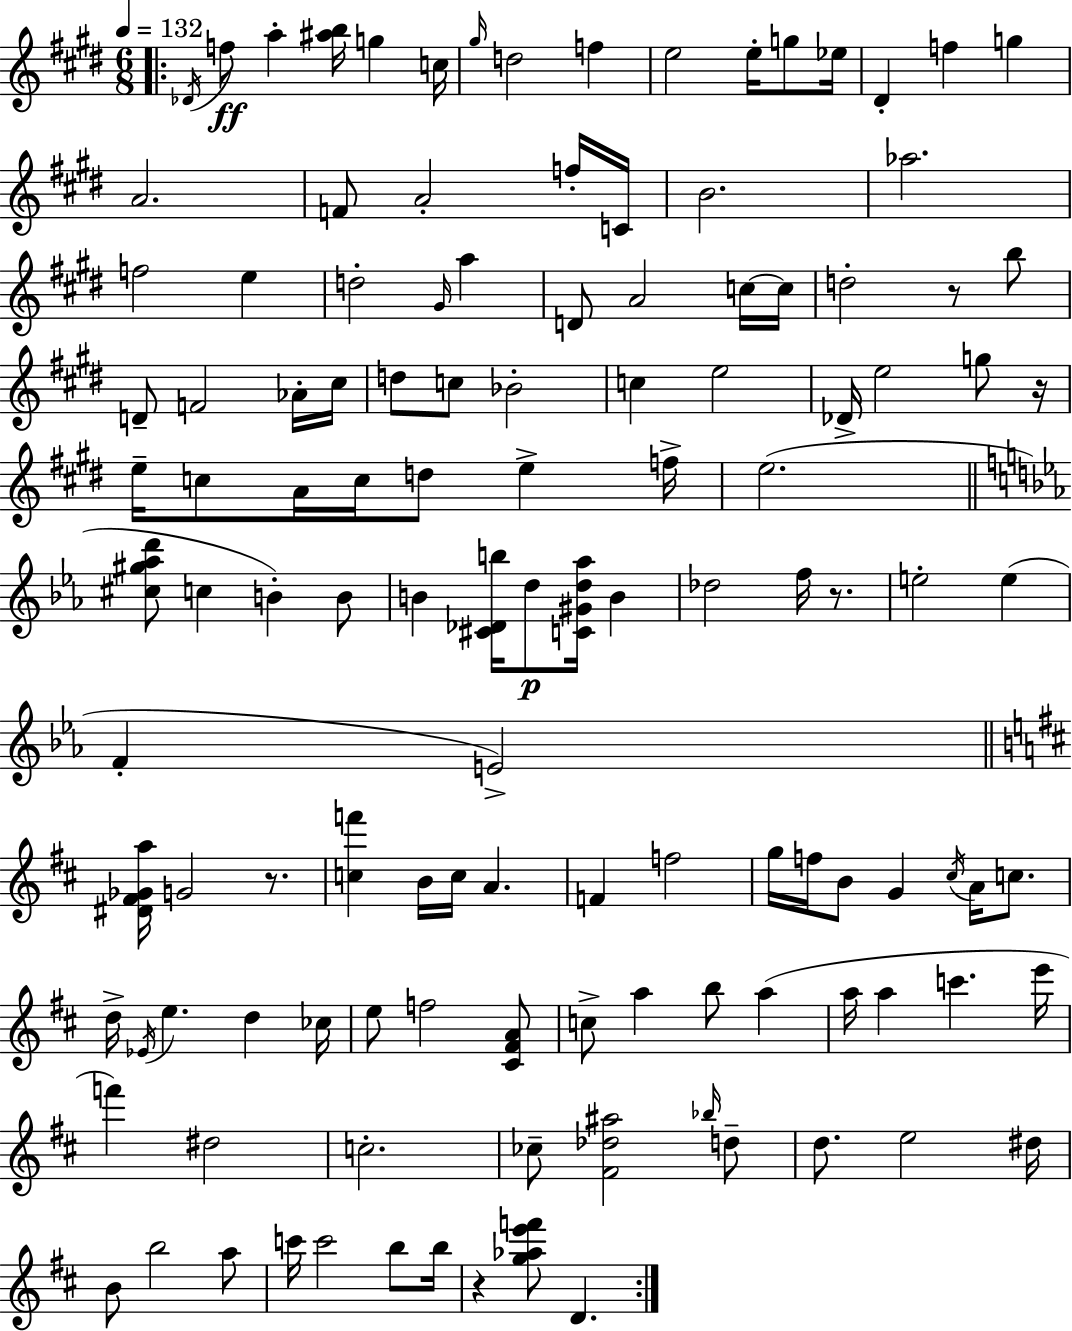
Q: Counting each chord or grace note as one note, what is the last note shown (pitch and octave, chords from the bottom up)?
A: D4